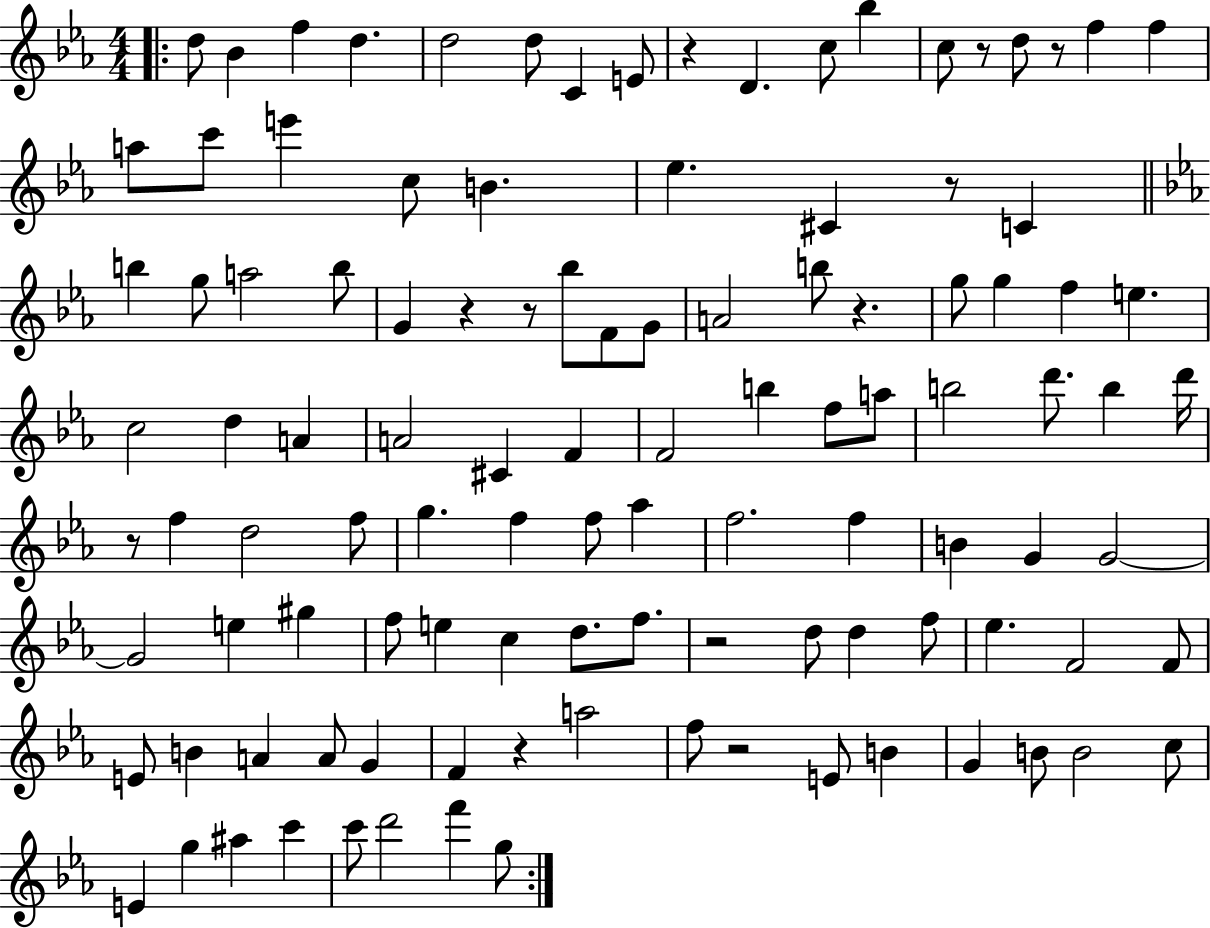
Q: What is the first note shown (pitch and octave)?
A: D5